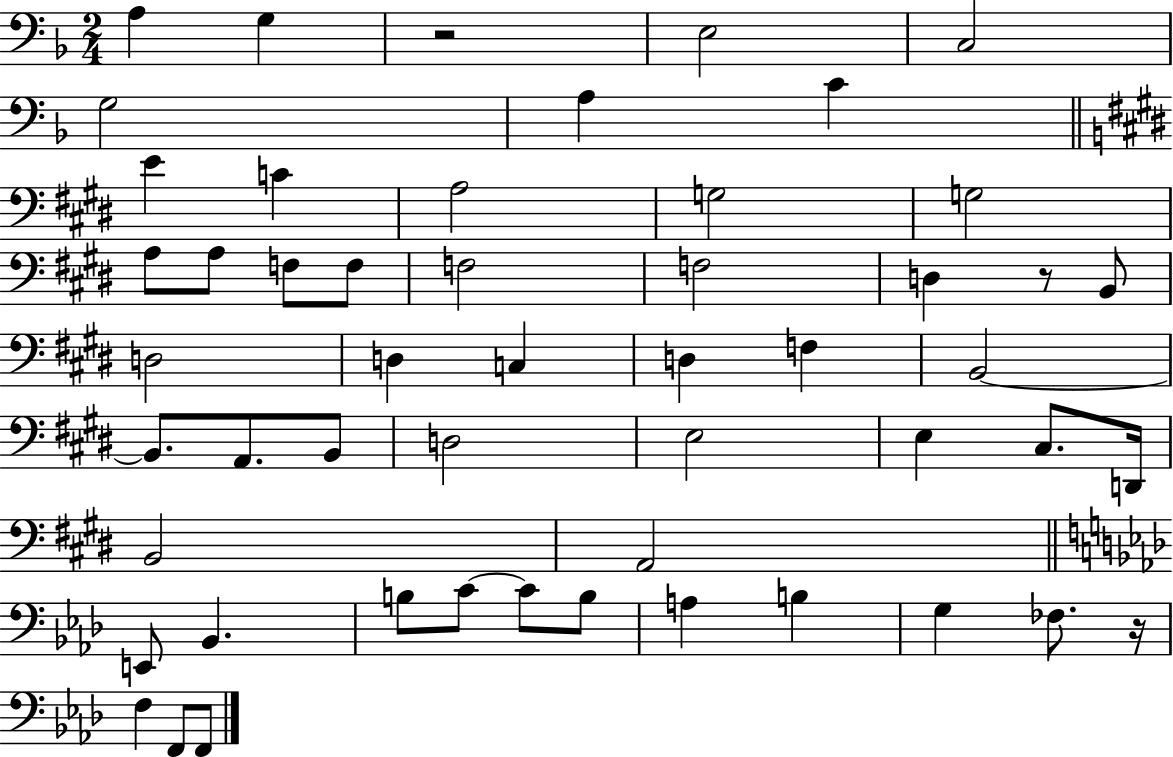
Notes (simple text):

A3/q G3/q R/h E3/h C3/h G3/h A3/q C4/q E4/q C4/q A3/h G3/h G3/h A3/e A3/e F3/e F3/e F3/h F3/h D3/q R/e B2/e D3/h D3/q C3/q D3/q F3/q B2/h B2/e. A2/e. B2/e D3/h E3/h E3/q C#3/e. D2/s B2/h A2/h E2/e Bb2/q. B3/e C4/e C4/e B3/e A3/q B3/q G3/q Fb3/e. R/s F3/q F2/e F2/e